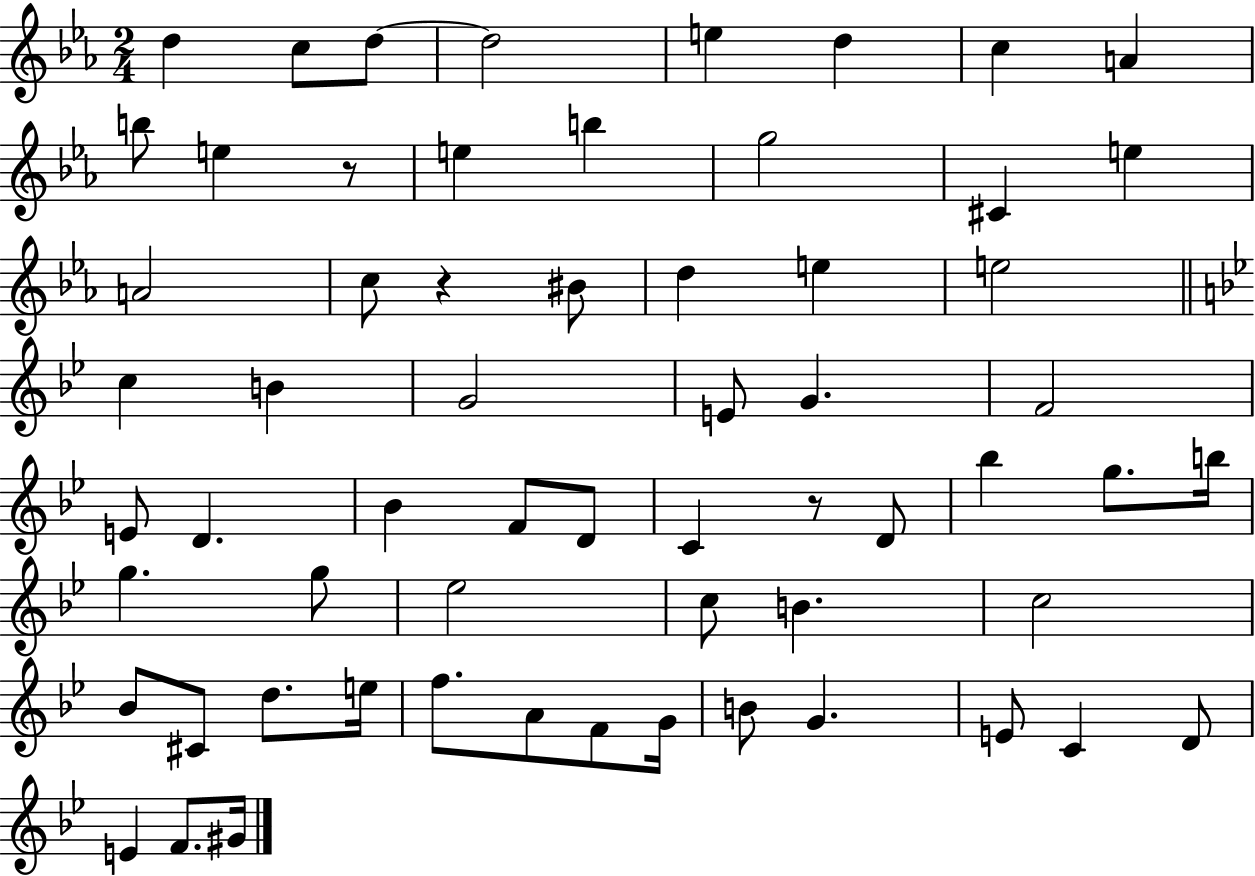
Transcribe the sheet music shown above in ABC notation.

X:1
T:
M:2/4
L:1/8
K:Eb
d2 c d- | d4 | =e2 d2 | c2 =A2 |
=b =e2 z | =e2 =b2 | g4 | ^C2 =e2 |
=A4 | c z2 ^B | d2 =e2 | =e4 ||
K:Gm
c2 =B2 | G4 | =E G3 | F4 |
=E D3 | B2 F D | C2 z D | b2 g3/2 =b/2 |
g3 g | e4 | c =B3 | c4 |
B ^C d3/2 =e/2 | f3/2 A F G/2 | =B G3 | =E C2 D |
=E2 F3/2 ^G/2 |]